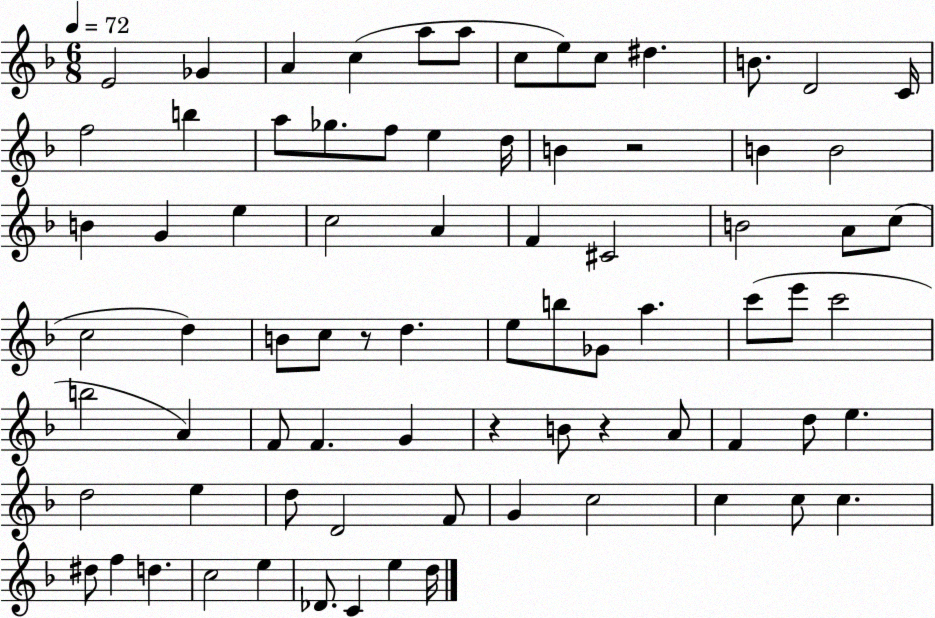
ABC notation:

X:1
T:
M:6/8
L:1/8
Q:1/4=72
K:F
E4 _G2 | A2 (c2 a a | c e) c ^d3 | =B3/2 D4 C/2 |
f4 =b2 | a _g3/2 f e2 d/2 | =B2 z4 | =B2 =B4 |
=B2 G2 e2 | c4 A2 | F2 ^C4 | =B4 A (c |
c4 d2) | =B c z d3 | e =b _G a3 | (c' e' c'4 |
=b4 A2) | F F3 G2 | z2 =B z2 A | F2 d e3 |
d4 e2 | d D4 F | G2 c4 | c2 c c3 |
^d f2 =d3 | c4 e2 | _D3/2 C2 e2 =d/2 |]